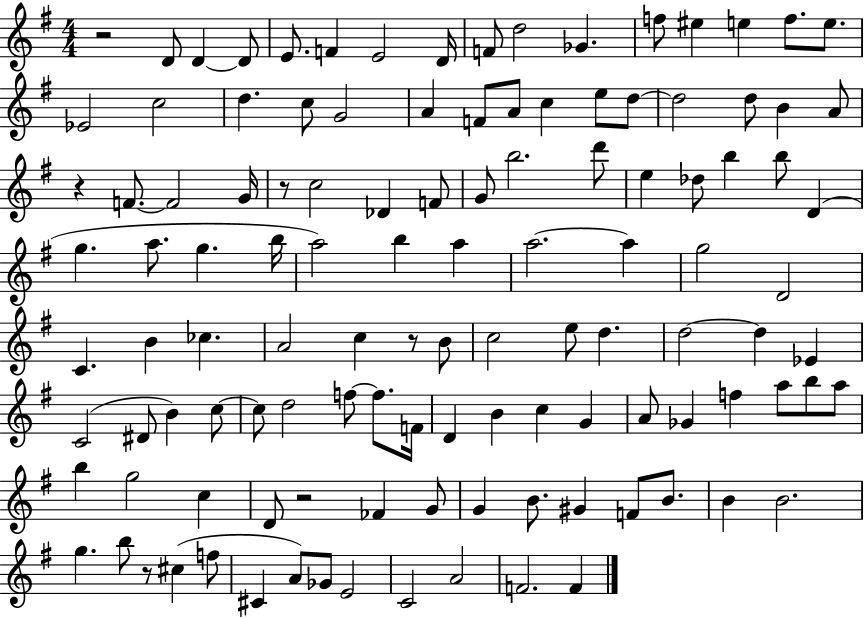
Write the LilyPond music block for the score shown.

{
  \clef treble
  \numericTimeSignature
  \time 4/4
  \key g \major
  r2 d'8 d'4~ d'8 | e'8. f'4 e'2 d'16 | f'8 d''2 ges'4. | f''8 eis''4 e''4 f''8. e''8. | \break ees'2 c''2 | d''4. c''8 g'2 | a'4 f'8 a'8 c''4 e''8 d''8~ | d''2 d''8 b'4 a'8 | \break r4 f'8.~ f'2 g'16 | r8 c''2 des'4 f'8 | g'8 b''2. d'''8 | e''4 des''8 b''4 b''8 d'4( | \break g''4. a''8. g''4. b''16 | a''2) b''4 a''4 | a''2.~ a''4 | g''2 d'2 | \break c'4. b'4 ces''4. | a'2 c''4 r8 b'8 | c''2 e''8 d''4. | d''2~ d''4 ees'4 | \break c'2( dis'8 b'4) c''8~ | c''8 d''2 f''8~ f''8. f'16 | d'4 b'4 c''4 g'4 | a'8 ges'4 f''4 a''8 b''8 a''8 | \break b''4 g''2 c''4 | d'8 r2 fes'4 g'8 | g'4 b'8. gis'4 f'8 b'8. | b'4 b'2. | \break g''4. b''8 r8 cis''4( f''8 | cis'4 a'8) ges'8 e'2 | c'2 a'2 | f'2. f'4 | \break \bar "|."
}